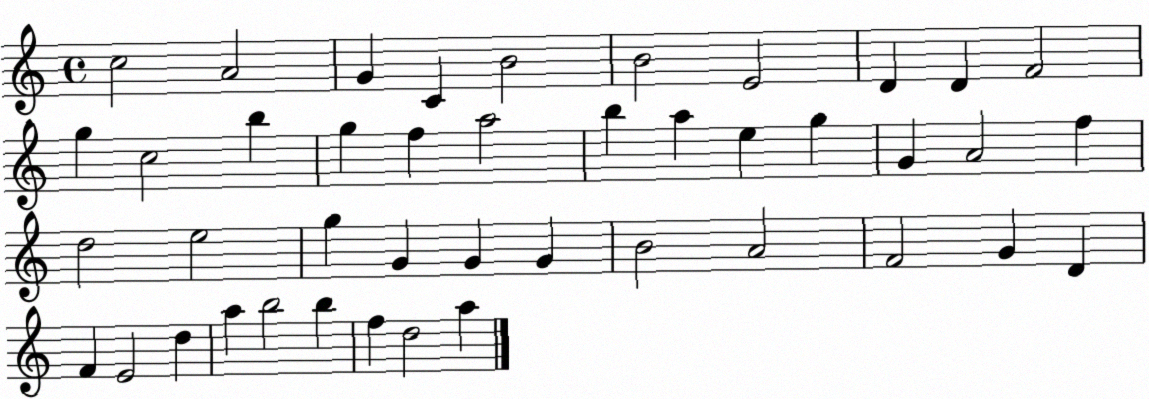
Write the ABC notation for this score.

X:1
T:
M:C
L:1/8
K:C
c4 A4 | G2 C2 B4 | B4 E4 | D2 D2 F4 |
g2 c4 b2 | g2 f2 a4 | b2 a2 e2 g2 | G2 A4 f2 |
d4 e4 | g2 G2 G2 G2 | B4 A4 | F4 G2 D2 |
F2 E4 d2 | a2 b4 b2 | f2 d4 a2 |]